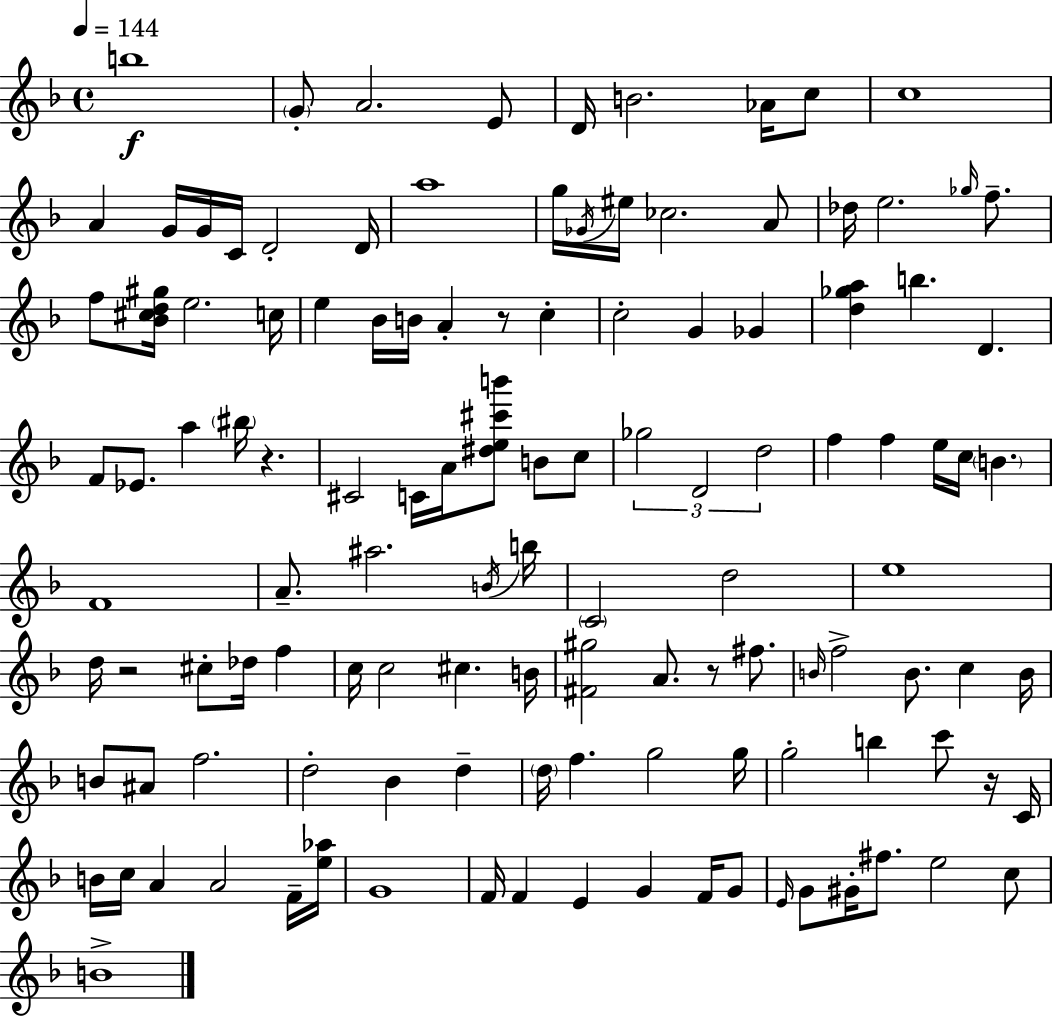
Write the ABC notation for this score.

X:1
T:
M:C
L:1/8
Q:1/4=144
K:F
!f!=b8 | .G A6 E | D/2 =B6 _A/2 c | c8 |
A2 G/2 G/2 C/2 .D4 D/2 | a8 | g/2 {/_G/2} ^e/2 _c6 A | _d/2 e6 {_g/2} !tenuto!f3/2 |
f [B^cd^g]/2 e6 =c/2 | e2 B/2 =B/2 .A2 z .c2 | .c4 G2 _G2 | [d_ga]2 =b3 D3 |
F _E3/2 a2 ^b/2 z3 | ^C4 =C/2 A/2 [^de^c'=b'] =B =c | (3_g4 D4 d4 | f2 f2 e/2 c/2 =B3 |
F8 | !tenuto!A3/2 ^a6 {/=B/2} =b/2 | C4 d4 | e8 |
d/2 z4 .^c _d/2 f2 | c/2 c4 ^c3 =B/2 | [^F^g]4 A3/2 z ^f3/2 | {=B/2} !accent!f4 =B3/2 c2 =B/2 |
=B ^A f6 | .d4 B2 !tenuto!d2 | d/2 f3 g4 g/2 | .g4 =b2 c' z/2 C/2 |
=B/2 c/2 A2 A4 !tenuto!F/2 [e_a]/2 | G8 | F/2 F2 E2 G2 F/2 G | {E/2} G .^G/2 ^f3/2 e4 c |
!accent!=B8 |]